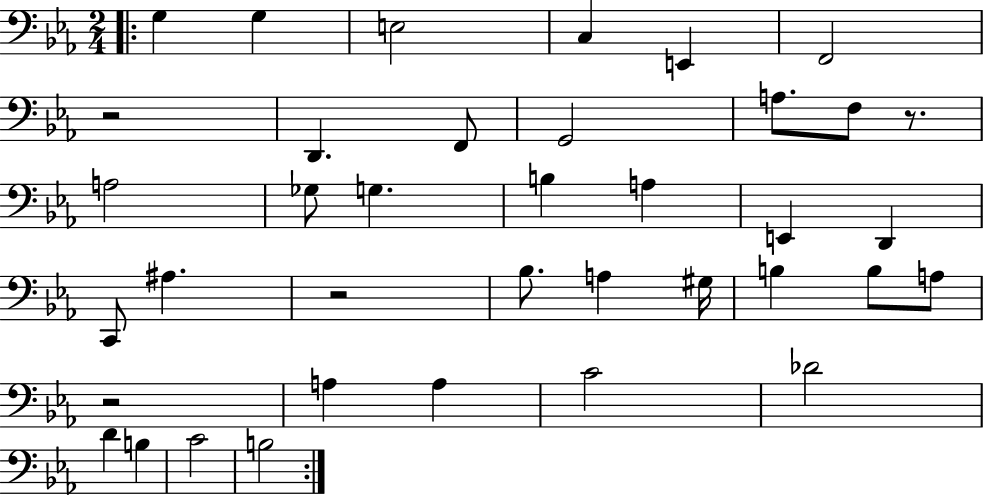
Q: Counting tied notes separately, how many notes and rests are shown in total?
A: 38